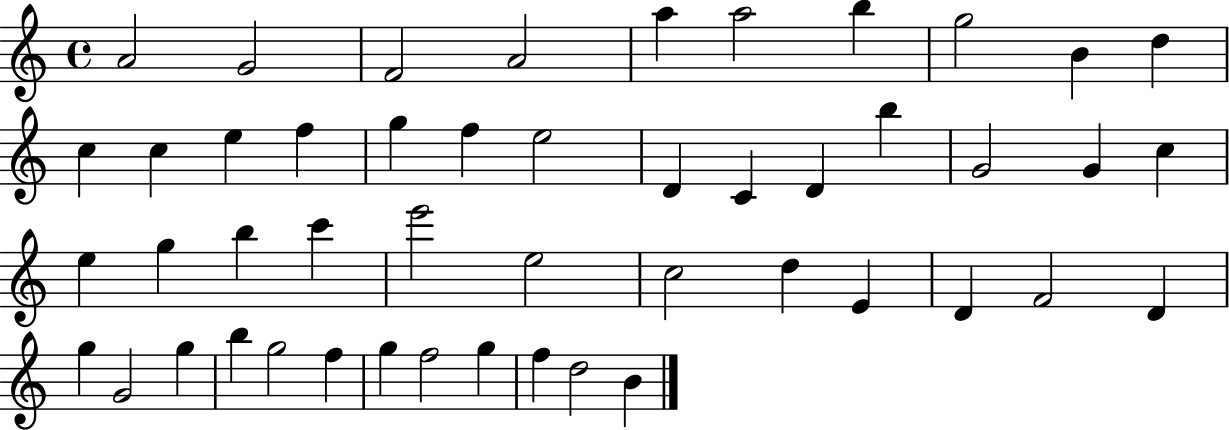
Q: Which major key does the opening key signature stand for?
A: C major